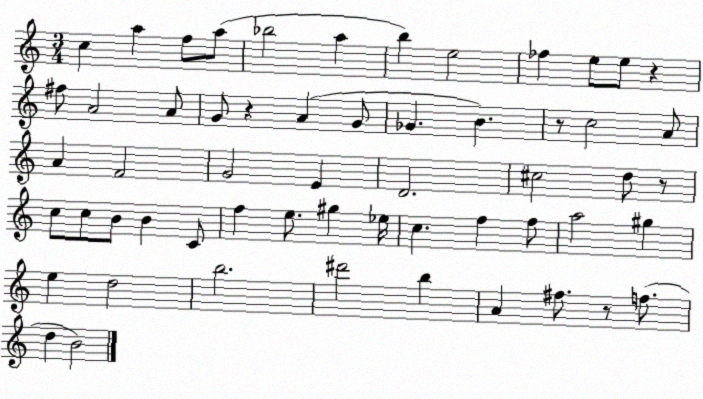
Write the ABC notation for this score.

X:1
T:
M:3/4
L:1/8
K:C
c2 a2 f (a | _b4 a2 | b2) e4 | _f2 e e z2 |
^f A4 A | G z2 (A2 G | _G3 B3) | z c4 A |
A2 F4 | G4 E2 | D6 | ^c4 d z |
c c B B2 C | f2 e3/2 ^g2 _e/2 | c3 f2 f | a4 ^g2 |
e2 d4 | b6 | ^d'4 b2 | A2 ^f3/2 z (=f3/2 |
d2 B4) |]